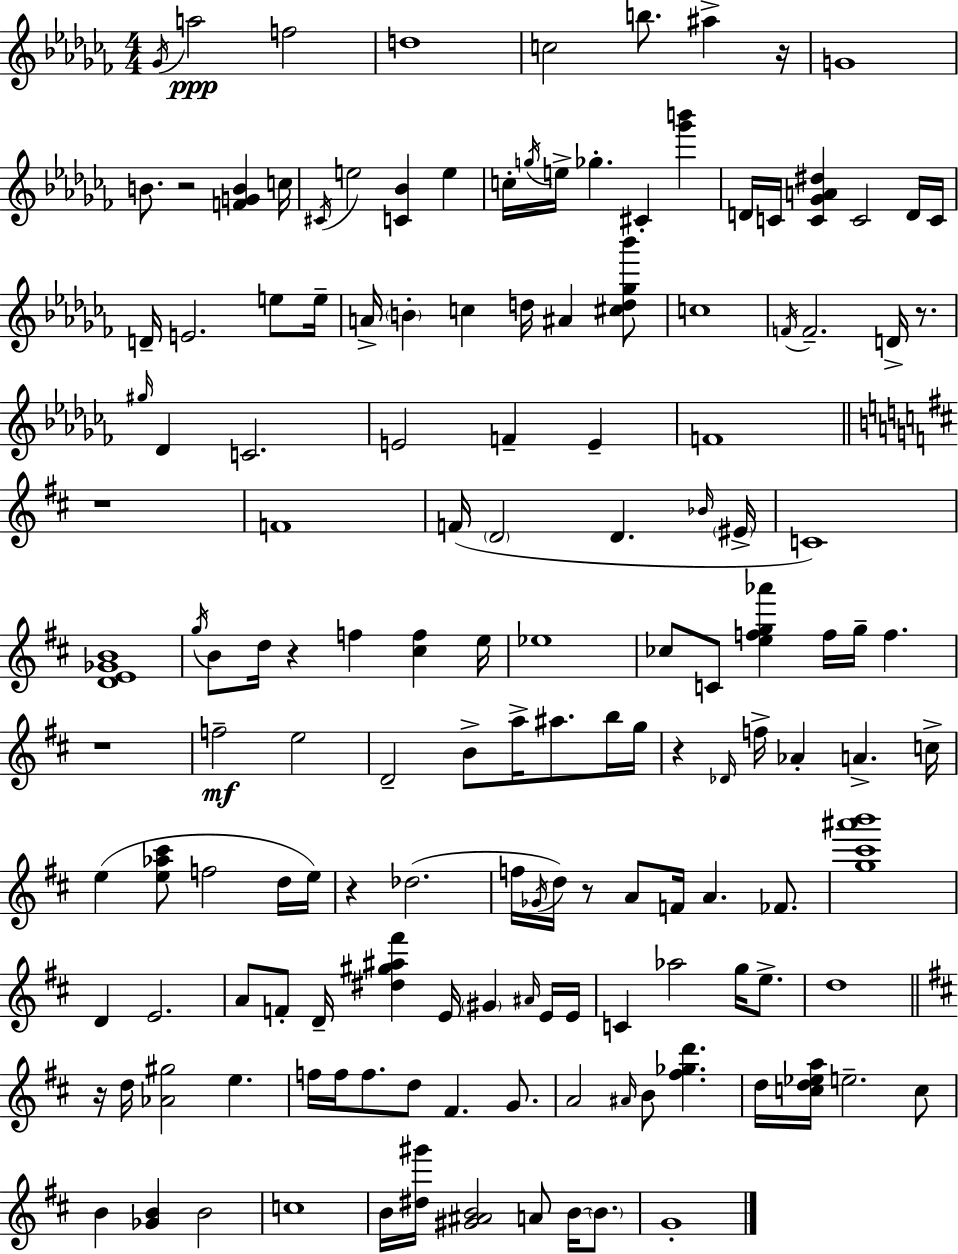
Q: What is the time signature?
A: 4/4